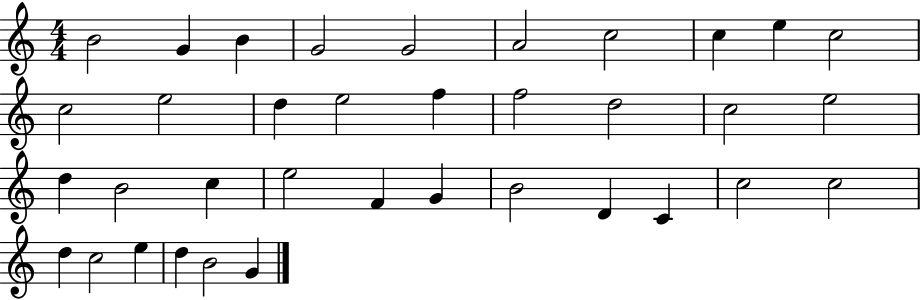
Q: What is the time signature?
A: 4/4